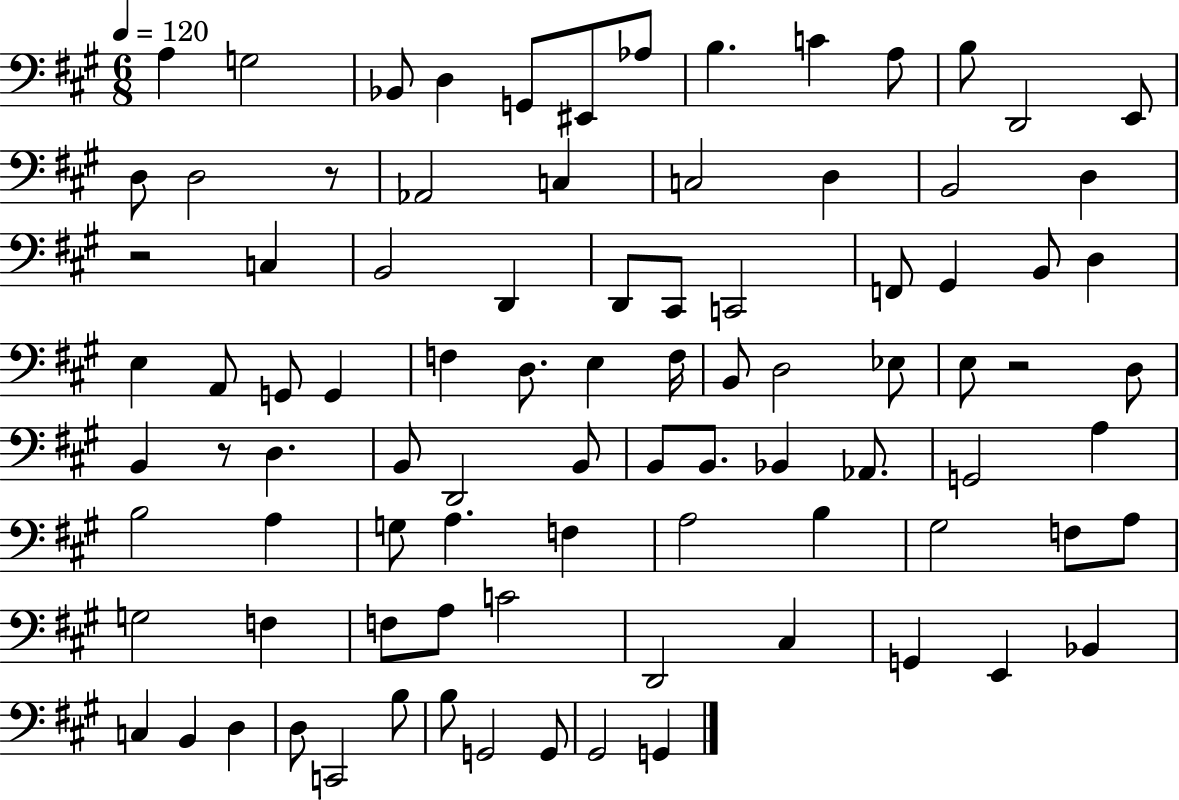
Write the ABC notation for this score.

X:1
T:
M:6/8
L:1/8
Q:1/4=120
K:A clef=bass
A,2 =G,4 | _B,, D,2 =G,, ^E,, _A, | B,3 =C2 A, | B, D,,4 E,, |
D, D,4 z | _A,,4 =C,2 | =C,4 D,2 | B,,4 D,2 |
z4 =C,2 | B,,4 D,,2 | D,, C,, =C,,4 | =F,, G,,2 B,, D,2 |
E,2 A,, =G,, =G,,2 | =F,2 D,3/2 E,2 =F,/2 | B,, D,4 _E, | E, z4 D, |
B,,2 z D,3 | B,, D,,4 B,, | B,, B,,3/2 _B,,2 _A,,3/2 | =G,,4 A,2 |
B,4 A,2 | =G, A,3 =F,2 | A,4 B,2 | G,4 =F, A, |
=G,4 =F,2 | =F, A, =C4 | D,,4 C,2 | =G,,2 E,,2 _B,,2 |
=C,2 B,,2 D,2 | D, =C,,4 B, | B, =G,,4 =G,, | G,,4 =G,,2 |]